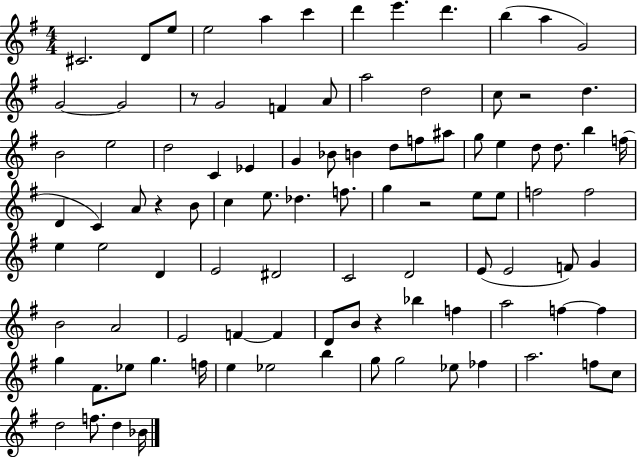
{
  \clef treble
  \numericTimeSignature
  \time 4/4
  \key g \major
  cis'2. d'8 e''8 | e''2 a''4 c'''4 | d'''4 e'''4. d'''4. | b''4( a''4 g'2) | \break g'2~ g'2 | r8 g'2 f'4 a'8 | a''2 d''2 | c''8 r2 d''4. | \break b'2 e''2 | d''2 c'4 ees'4 | g'4 bes'8 b'4 d''8 f''8 ais''8 | g''8 e''4 d''8 d''8. b''4 f''16( | \break d'4 c'4) a'8 r4 b'8 | c''4 e''8. des''4. f''8. | g''4 r2 e''8 e''8 | f''2 f''2 | \break e''4 e''2 d'4 | e'2 dis'2 | c'2 d'2 | e'8( e'2 f'8) g'4 | \break b'2 a'2 | e'2 f'4~ f'4 | d'8 b'8 r4 bes''4 f''4 | a''2 f''4~ f''4 | \break g''4 fis'8. ees''8 g''4. f''16 | e''4 ees''2 b''4 | g''8 g''2 ees''8 fes''4 | a''2. f''8 c''8 | \break d''2 f''8. d''4 bes'16 | \bar "|."
}